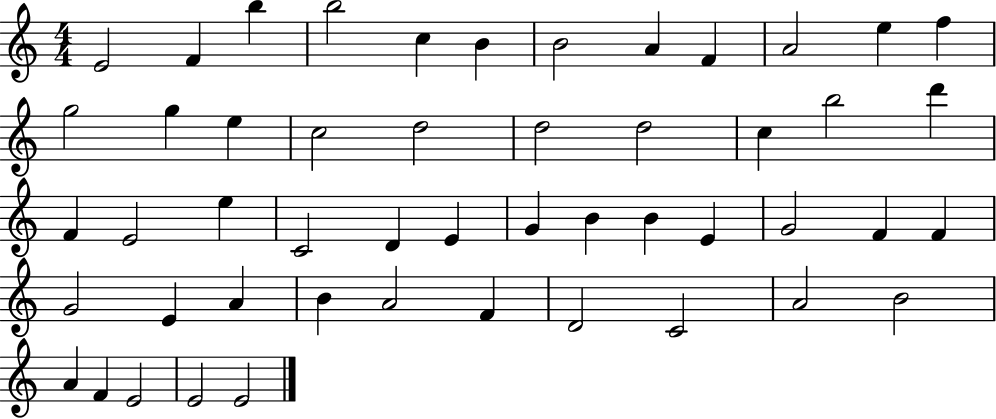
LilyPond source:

{
  \clef treble
  \numericTimeSignature
  \time 4/4
  \key c \major
  e'2 f'4 b''4 | b''2 c''4 b'4 | b'2 a'4 f'4 | a'2 e''4 f''4 | \break g''2 g''4 e''4 | c''2 d''2 | d''2 d''2 | c''4 b''2 d'''4 | \break f'4 e'2 e''4 | c'2 d'4 e'4 | g'4 b'4 b'4 e'4 | g'2 f'4 f'4 | \break g'2 e'4 a'4 | b'4 a'2 f'4 | d'2 c'2 | a'2 b'2 | \break a'4 f'4 e'2 | e'2 e'2 | \bar "|."
}